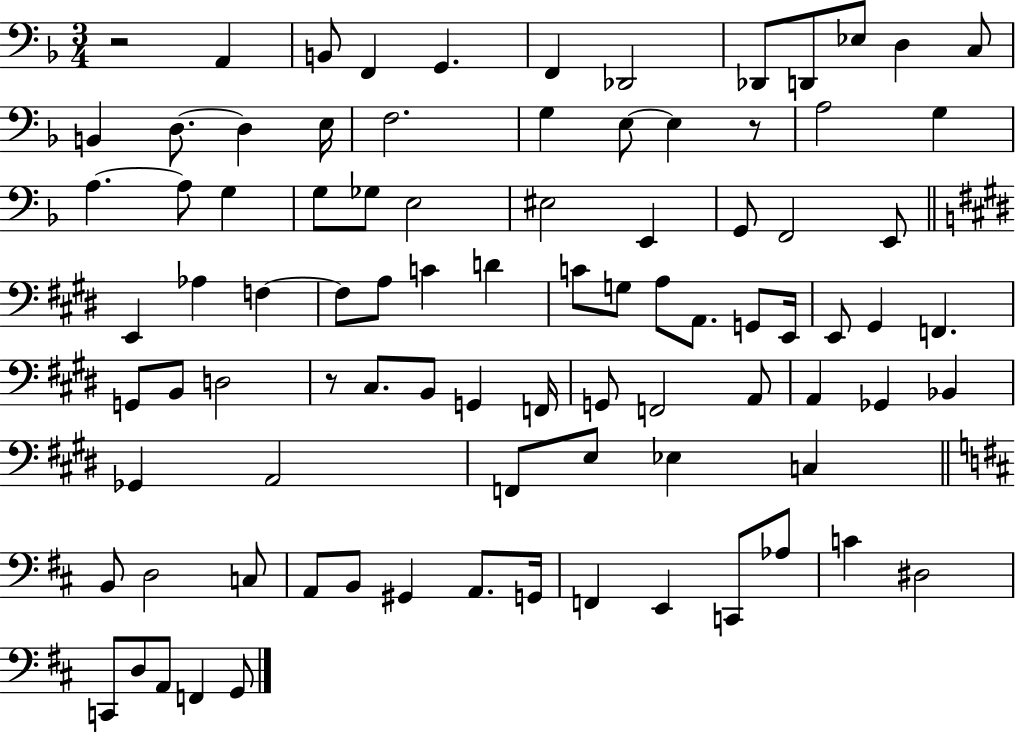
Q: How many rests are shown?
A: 3